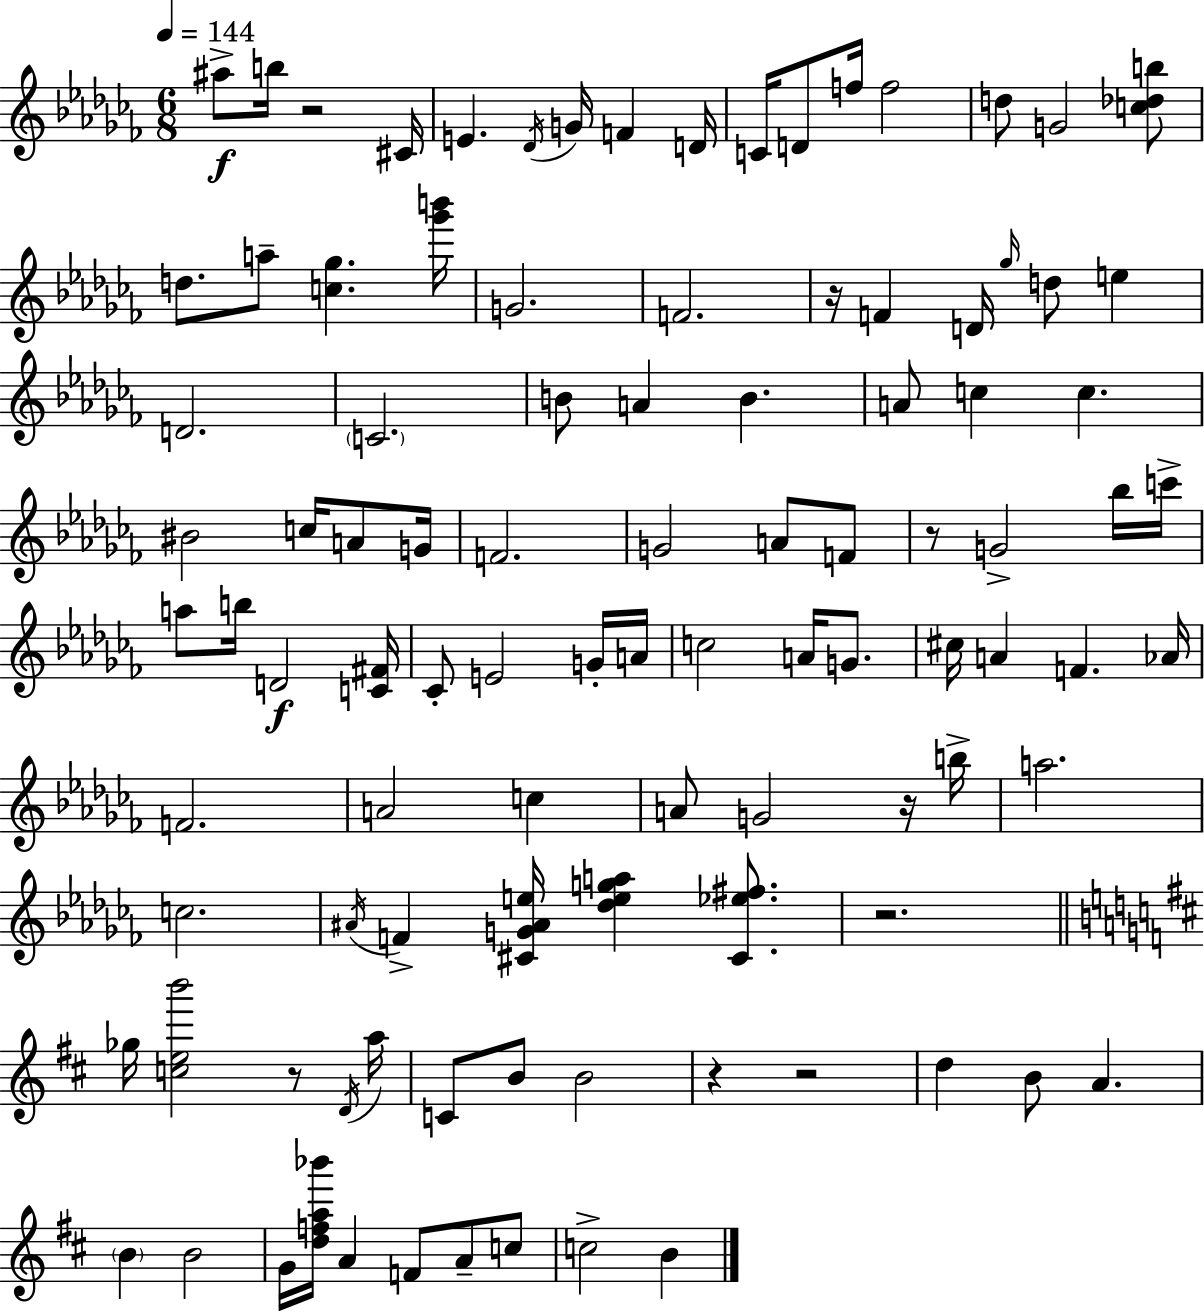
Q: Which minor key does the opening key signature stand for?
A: Ab minor